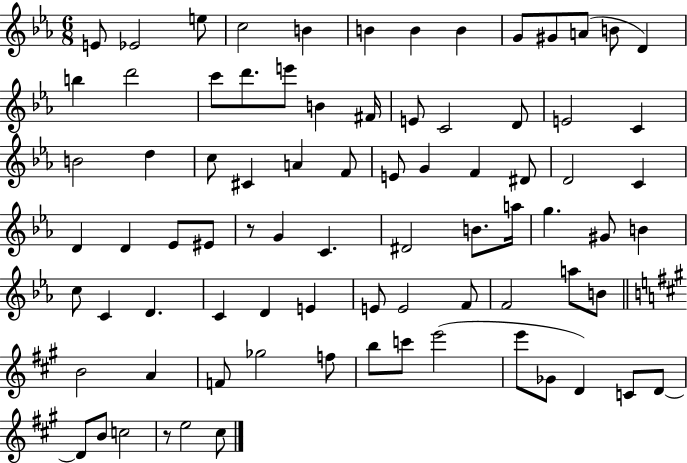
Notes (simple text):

E4/e Eb4/h E5/e C5/h B4/q B4/q B4/q B4/q G4/e G#4/e A4/e B4/e D4/q B5/q D6/h C6/e D6/e. E6/e B4/q F#4/s E4/e C4/h D4/e E4/h C4/q B4/h D5/q C5/e C#4/q A4/q F4/e E4/e G4/q F4/q D#4/e D4/h C4/q D4/q D4/q Eb4/e E#4/e R/e G4/q C4/q. D#4/h B4/e. A5/s G5/q. G#4/e B4/q C5/e C4/q D4/q. C4/q D4/q E4/q E4/e E4/h F4/e F4/h A5/e B4/e B4/h A4/q F4/e Gb5/h F5/e B5/e C6/e E6/h E6/e Gb4/e D4/q C4/e D4/e D4/e B4/e C5/h R/e E5/h C#5/e